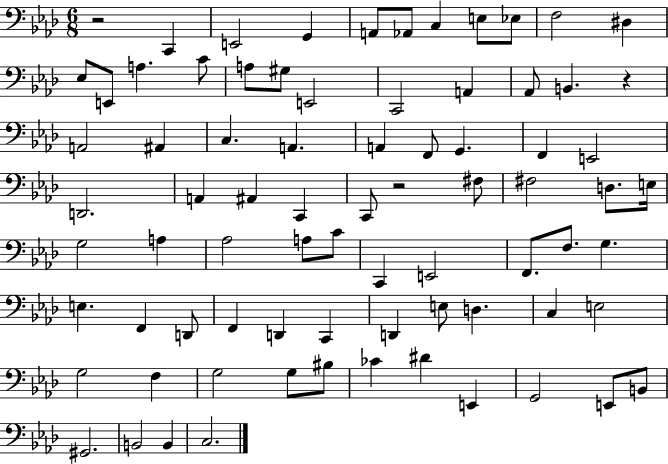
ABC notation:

X:1
T:
M:6/8
L:1/8
K:Ab clef=bass
z4 C,,2 | =E,,4 G,,2 | =A,, _A,, C,2 =E, _E, | F,4 ^D,2 |
E, =E,, =A,3 C | =A, ^G, =E,,4 | C,,4 =A,,2 | A,, =B,,3 z2 |
=A,,4 ^A,,2 | C,3 =A,,3 | =A,,2 F,, G,,3 | F,,2 =E,,4 |
=D,,6 | =A,,2 ^A,,2 C,,2 | C,, z4 ^F, | ^F,4 =D,3/2 =E,/2 |
G,4 =A,2 | A,4 =A, C | C,,2 =E,,4 | F,,3/2 F,3/2 G,3 |
=E,3 F,,2 =D,, | F,,2 =D,,2 C,,2 | =D,,2 =E, =D,3 | C,2 =E,4 |
G,4 F,2 | G,4 G, ^B, | _C2 ^D2 =E,,2 | G,,4 =E,, =B,, |
^G,,6 | =B,,4 =B,,2 | C,6 |]